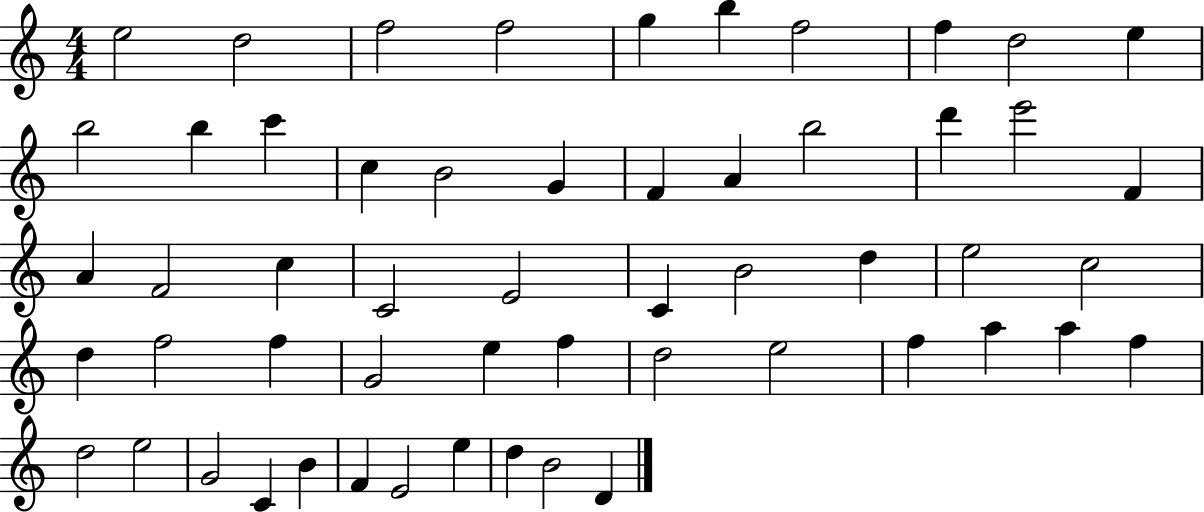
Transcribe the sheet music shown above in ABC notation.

X:1
T:
M:4/4
L:1/8
K:C
e4 d4 | f4 f4 | g2 b2 f4 | f2 d4 e2 |
b4 b2 c'2 | c2 B4 G2 | F2 A2 b4 | d'2 e'4 F2 |
A2 F4 c2 | C4 E4 | C2 B4 d2 | e4 c4 |
d2 f4 f2 | G4 e2 f2 | d4 e4 | f2 a2 a2 f2 |
d4 e4 | G4 C2 B2 | F2 E4 e2 | d2 B4 D2 |]